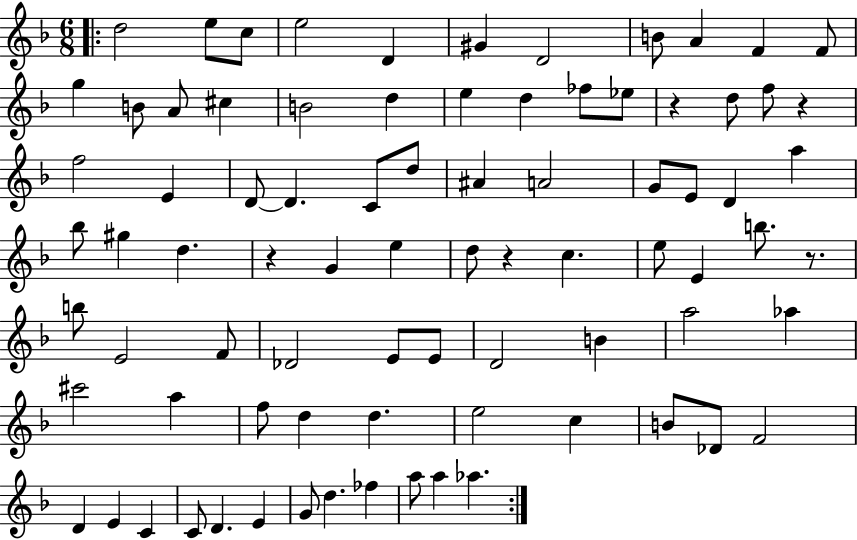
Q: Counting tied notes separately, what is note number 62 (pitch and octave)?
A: C5